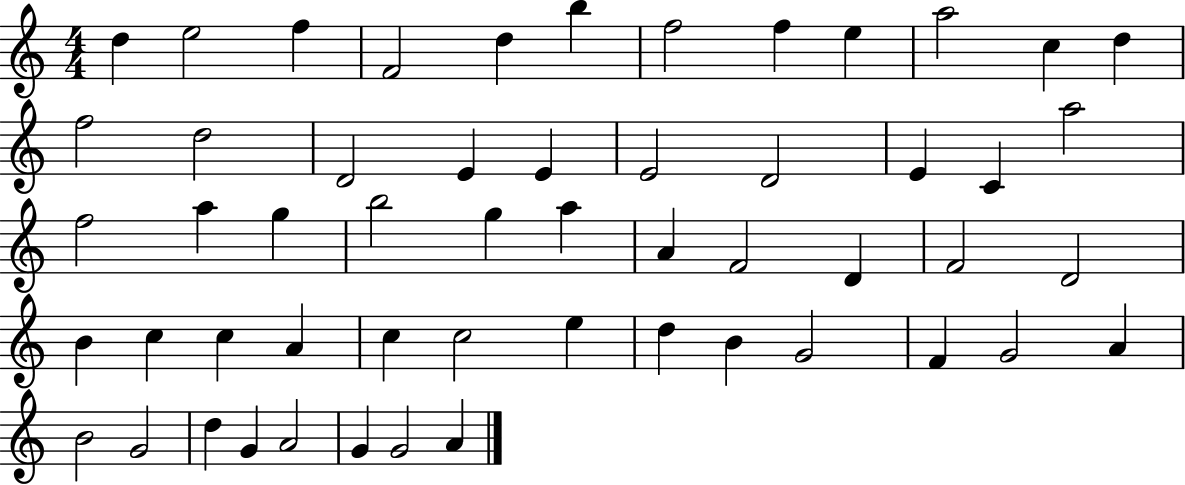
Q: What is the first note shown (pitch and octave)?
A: D5